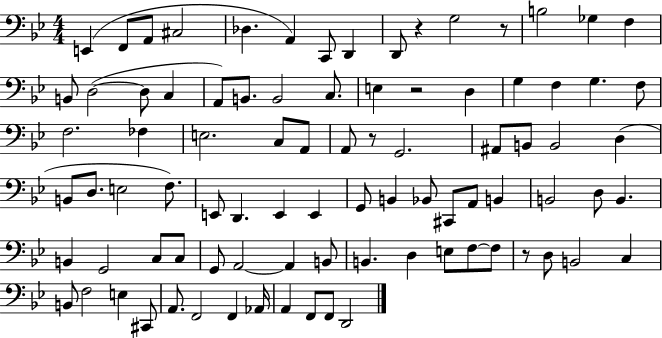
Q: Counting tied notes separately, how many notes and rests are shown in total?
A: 88